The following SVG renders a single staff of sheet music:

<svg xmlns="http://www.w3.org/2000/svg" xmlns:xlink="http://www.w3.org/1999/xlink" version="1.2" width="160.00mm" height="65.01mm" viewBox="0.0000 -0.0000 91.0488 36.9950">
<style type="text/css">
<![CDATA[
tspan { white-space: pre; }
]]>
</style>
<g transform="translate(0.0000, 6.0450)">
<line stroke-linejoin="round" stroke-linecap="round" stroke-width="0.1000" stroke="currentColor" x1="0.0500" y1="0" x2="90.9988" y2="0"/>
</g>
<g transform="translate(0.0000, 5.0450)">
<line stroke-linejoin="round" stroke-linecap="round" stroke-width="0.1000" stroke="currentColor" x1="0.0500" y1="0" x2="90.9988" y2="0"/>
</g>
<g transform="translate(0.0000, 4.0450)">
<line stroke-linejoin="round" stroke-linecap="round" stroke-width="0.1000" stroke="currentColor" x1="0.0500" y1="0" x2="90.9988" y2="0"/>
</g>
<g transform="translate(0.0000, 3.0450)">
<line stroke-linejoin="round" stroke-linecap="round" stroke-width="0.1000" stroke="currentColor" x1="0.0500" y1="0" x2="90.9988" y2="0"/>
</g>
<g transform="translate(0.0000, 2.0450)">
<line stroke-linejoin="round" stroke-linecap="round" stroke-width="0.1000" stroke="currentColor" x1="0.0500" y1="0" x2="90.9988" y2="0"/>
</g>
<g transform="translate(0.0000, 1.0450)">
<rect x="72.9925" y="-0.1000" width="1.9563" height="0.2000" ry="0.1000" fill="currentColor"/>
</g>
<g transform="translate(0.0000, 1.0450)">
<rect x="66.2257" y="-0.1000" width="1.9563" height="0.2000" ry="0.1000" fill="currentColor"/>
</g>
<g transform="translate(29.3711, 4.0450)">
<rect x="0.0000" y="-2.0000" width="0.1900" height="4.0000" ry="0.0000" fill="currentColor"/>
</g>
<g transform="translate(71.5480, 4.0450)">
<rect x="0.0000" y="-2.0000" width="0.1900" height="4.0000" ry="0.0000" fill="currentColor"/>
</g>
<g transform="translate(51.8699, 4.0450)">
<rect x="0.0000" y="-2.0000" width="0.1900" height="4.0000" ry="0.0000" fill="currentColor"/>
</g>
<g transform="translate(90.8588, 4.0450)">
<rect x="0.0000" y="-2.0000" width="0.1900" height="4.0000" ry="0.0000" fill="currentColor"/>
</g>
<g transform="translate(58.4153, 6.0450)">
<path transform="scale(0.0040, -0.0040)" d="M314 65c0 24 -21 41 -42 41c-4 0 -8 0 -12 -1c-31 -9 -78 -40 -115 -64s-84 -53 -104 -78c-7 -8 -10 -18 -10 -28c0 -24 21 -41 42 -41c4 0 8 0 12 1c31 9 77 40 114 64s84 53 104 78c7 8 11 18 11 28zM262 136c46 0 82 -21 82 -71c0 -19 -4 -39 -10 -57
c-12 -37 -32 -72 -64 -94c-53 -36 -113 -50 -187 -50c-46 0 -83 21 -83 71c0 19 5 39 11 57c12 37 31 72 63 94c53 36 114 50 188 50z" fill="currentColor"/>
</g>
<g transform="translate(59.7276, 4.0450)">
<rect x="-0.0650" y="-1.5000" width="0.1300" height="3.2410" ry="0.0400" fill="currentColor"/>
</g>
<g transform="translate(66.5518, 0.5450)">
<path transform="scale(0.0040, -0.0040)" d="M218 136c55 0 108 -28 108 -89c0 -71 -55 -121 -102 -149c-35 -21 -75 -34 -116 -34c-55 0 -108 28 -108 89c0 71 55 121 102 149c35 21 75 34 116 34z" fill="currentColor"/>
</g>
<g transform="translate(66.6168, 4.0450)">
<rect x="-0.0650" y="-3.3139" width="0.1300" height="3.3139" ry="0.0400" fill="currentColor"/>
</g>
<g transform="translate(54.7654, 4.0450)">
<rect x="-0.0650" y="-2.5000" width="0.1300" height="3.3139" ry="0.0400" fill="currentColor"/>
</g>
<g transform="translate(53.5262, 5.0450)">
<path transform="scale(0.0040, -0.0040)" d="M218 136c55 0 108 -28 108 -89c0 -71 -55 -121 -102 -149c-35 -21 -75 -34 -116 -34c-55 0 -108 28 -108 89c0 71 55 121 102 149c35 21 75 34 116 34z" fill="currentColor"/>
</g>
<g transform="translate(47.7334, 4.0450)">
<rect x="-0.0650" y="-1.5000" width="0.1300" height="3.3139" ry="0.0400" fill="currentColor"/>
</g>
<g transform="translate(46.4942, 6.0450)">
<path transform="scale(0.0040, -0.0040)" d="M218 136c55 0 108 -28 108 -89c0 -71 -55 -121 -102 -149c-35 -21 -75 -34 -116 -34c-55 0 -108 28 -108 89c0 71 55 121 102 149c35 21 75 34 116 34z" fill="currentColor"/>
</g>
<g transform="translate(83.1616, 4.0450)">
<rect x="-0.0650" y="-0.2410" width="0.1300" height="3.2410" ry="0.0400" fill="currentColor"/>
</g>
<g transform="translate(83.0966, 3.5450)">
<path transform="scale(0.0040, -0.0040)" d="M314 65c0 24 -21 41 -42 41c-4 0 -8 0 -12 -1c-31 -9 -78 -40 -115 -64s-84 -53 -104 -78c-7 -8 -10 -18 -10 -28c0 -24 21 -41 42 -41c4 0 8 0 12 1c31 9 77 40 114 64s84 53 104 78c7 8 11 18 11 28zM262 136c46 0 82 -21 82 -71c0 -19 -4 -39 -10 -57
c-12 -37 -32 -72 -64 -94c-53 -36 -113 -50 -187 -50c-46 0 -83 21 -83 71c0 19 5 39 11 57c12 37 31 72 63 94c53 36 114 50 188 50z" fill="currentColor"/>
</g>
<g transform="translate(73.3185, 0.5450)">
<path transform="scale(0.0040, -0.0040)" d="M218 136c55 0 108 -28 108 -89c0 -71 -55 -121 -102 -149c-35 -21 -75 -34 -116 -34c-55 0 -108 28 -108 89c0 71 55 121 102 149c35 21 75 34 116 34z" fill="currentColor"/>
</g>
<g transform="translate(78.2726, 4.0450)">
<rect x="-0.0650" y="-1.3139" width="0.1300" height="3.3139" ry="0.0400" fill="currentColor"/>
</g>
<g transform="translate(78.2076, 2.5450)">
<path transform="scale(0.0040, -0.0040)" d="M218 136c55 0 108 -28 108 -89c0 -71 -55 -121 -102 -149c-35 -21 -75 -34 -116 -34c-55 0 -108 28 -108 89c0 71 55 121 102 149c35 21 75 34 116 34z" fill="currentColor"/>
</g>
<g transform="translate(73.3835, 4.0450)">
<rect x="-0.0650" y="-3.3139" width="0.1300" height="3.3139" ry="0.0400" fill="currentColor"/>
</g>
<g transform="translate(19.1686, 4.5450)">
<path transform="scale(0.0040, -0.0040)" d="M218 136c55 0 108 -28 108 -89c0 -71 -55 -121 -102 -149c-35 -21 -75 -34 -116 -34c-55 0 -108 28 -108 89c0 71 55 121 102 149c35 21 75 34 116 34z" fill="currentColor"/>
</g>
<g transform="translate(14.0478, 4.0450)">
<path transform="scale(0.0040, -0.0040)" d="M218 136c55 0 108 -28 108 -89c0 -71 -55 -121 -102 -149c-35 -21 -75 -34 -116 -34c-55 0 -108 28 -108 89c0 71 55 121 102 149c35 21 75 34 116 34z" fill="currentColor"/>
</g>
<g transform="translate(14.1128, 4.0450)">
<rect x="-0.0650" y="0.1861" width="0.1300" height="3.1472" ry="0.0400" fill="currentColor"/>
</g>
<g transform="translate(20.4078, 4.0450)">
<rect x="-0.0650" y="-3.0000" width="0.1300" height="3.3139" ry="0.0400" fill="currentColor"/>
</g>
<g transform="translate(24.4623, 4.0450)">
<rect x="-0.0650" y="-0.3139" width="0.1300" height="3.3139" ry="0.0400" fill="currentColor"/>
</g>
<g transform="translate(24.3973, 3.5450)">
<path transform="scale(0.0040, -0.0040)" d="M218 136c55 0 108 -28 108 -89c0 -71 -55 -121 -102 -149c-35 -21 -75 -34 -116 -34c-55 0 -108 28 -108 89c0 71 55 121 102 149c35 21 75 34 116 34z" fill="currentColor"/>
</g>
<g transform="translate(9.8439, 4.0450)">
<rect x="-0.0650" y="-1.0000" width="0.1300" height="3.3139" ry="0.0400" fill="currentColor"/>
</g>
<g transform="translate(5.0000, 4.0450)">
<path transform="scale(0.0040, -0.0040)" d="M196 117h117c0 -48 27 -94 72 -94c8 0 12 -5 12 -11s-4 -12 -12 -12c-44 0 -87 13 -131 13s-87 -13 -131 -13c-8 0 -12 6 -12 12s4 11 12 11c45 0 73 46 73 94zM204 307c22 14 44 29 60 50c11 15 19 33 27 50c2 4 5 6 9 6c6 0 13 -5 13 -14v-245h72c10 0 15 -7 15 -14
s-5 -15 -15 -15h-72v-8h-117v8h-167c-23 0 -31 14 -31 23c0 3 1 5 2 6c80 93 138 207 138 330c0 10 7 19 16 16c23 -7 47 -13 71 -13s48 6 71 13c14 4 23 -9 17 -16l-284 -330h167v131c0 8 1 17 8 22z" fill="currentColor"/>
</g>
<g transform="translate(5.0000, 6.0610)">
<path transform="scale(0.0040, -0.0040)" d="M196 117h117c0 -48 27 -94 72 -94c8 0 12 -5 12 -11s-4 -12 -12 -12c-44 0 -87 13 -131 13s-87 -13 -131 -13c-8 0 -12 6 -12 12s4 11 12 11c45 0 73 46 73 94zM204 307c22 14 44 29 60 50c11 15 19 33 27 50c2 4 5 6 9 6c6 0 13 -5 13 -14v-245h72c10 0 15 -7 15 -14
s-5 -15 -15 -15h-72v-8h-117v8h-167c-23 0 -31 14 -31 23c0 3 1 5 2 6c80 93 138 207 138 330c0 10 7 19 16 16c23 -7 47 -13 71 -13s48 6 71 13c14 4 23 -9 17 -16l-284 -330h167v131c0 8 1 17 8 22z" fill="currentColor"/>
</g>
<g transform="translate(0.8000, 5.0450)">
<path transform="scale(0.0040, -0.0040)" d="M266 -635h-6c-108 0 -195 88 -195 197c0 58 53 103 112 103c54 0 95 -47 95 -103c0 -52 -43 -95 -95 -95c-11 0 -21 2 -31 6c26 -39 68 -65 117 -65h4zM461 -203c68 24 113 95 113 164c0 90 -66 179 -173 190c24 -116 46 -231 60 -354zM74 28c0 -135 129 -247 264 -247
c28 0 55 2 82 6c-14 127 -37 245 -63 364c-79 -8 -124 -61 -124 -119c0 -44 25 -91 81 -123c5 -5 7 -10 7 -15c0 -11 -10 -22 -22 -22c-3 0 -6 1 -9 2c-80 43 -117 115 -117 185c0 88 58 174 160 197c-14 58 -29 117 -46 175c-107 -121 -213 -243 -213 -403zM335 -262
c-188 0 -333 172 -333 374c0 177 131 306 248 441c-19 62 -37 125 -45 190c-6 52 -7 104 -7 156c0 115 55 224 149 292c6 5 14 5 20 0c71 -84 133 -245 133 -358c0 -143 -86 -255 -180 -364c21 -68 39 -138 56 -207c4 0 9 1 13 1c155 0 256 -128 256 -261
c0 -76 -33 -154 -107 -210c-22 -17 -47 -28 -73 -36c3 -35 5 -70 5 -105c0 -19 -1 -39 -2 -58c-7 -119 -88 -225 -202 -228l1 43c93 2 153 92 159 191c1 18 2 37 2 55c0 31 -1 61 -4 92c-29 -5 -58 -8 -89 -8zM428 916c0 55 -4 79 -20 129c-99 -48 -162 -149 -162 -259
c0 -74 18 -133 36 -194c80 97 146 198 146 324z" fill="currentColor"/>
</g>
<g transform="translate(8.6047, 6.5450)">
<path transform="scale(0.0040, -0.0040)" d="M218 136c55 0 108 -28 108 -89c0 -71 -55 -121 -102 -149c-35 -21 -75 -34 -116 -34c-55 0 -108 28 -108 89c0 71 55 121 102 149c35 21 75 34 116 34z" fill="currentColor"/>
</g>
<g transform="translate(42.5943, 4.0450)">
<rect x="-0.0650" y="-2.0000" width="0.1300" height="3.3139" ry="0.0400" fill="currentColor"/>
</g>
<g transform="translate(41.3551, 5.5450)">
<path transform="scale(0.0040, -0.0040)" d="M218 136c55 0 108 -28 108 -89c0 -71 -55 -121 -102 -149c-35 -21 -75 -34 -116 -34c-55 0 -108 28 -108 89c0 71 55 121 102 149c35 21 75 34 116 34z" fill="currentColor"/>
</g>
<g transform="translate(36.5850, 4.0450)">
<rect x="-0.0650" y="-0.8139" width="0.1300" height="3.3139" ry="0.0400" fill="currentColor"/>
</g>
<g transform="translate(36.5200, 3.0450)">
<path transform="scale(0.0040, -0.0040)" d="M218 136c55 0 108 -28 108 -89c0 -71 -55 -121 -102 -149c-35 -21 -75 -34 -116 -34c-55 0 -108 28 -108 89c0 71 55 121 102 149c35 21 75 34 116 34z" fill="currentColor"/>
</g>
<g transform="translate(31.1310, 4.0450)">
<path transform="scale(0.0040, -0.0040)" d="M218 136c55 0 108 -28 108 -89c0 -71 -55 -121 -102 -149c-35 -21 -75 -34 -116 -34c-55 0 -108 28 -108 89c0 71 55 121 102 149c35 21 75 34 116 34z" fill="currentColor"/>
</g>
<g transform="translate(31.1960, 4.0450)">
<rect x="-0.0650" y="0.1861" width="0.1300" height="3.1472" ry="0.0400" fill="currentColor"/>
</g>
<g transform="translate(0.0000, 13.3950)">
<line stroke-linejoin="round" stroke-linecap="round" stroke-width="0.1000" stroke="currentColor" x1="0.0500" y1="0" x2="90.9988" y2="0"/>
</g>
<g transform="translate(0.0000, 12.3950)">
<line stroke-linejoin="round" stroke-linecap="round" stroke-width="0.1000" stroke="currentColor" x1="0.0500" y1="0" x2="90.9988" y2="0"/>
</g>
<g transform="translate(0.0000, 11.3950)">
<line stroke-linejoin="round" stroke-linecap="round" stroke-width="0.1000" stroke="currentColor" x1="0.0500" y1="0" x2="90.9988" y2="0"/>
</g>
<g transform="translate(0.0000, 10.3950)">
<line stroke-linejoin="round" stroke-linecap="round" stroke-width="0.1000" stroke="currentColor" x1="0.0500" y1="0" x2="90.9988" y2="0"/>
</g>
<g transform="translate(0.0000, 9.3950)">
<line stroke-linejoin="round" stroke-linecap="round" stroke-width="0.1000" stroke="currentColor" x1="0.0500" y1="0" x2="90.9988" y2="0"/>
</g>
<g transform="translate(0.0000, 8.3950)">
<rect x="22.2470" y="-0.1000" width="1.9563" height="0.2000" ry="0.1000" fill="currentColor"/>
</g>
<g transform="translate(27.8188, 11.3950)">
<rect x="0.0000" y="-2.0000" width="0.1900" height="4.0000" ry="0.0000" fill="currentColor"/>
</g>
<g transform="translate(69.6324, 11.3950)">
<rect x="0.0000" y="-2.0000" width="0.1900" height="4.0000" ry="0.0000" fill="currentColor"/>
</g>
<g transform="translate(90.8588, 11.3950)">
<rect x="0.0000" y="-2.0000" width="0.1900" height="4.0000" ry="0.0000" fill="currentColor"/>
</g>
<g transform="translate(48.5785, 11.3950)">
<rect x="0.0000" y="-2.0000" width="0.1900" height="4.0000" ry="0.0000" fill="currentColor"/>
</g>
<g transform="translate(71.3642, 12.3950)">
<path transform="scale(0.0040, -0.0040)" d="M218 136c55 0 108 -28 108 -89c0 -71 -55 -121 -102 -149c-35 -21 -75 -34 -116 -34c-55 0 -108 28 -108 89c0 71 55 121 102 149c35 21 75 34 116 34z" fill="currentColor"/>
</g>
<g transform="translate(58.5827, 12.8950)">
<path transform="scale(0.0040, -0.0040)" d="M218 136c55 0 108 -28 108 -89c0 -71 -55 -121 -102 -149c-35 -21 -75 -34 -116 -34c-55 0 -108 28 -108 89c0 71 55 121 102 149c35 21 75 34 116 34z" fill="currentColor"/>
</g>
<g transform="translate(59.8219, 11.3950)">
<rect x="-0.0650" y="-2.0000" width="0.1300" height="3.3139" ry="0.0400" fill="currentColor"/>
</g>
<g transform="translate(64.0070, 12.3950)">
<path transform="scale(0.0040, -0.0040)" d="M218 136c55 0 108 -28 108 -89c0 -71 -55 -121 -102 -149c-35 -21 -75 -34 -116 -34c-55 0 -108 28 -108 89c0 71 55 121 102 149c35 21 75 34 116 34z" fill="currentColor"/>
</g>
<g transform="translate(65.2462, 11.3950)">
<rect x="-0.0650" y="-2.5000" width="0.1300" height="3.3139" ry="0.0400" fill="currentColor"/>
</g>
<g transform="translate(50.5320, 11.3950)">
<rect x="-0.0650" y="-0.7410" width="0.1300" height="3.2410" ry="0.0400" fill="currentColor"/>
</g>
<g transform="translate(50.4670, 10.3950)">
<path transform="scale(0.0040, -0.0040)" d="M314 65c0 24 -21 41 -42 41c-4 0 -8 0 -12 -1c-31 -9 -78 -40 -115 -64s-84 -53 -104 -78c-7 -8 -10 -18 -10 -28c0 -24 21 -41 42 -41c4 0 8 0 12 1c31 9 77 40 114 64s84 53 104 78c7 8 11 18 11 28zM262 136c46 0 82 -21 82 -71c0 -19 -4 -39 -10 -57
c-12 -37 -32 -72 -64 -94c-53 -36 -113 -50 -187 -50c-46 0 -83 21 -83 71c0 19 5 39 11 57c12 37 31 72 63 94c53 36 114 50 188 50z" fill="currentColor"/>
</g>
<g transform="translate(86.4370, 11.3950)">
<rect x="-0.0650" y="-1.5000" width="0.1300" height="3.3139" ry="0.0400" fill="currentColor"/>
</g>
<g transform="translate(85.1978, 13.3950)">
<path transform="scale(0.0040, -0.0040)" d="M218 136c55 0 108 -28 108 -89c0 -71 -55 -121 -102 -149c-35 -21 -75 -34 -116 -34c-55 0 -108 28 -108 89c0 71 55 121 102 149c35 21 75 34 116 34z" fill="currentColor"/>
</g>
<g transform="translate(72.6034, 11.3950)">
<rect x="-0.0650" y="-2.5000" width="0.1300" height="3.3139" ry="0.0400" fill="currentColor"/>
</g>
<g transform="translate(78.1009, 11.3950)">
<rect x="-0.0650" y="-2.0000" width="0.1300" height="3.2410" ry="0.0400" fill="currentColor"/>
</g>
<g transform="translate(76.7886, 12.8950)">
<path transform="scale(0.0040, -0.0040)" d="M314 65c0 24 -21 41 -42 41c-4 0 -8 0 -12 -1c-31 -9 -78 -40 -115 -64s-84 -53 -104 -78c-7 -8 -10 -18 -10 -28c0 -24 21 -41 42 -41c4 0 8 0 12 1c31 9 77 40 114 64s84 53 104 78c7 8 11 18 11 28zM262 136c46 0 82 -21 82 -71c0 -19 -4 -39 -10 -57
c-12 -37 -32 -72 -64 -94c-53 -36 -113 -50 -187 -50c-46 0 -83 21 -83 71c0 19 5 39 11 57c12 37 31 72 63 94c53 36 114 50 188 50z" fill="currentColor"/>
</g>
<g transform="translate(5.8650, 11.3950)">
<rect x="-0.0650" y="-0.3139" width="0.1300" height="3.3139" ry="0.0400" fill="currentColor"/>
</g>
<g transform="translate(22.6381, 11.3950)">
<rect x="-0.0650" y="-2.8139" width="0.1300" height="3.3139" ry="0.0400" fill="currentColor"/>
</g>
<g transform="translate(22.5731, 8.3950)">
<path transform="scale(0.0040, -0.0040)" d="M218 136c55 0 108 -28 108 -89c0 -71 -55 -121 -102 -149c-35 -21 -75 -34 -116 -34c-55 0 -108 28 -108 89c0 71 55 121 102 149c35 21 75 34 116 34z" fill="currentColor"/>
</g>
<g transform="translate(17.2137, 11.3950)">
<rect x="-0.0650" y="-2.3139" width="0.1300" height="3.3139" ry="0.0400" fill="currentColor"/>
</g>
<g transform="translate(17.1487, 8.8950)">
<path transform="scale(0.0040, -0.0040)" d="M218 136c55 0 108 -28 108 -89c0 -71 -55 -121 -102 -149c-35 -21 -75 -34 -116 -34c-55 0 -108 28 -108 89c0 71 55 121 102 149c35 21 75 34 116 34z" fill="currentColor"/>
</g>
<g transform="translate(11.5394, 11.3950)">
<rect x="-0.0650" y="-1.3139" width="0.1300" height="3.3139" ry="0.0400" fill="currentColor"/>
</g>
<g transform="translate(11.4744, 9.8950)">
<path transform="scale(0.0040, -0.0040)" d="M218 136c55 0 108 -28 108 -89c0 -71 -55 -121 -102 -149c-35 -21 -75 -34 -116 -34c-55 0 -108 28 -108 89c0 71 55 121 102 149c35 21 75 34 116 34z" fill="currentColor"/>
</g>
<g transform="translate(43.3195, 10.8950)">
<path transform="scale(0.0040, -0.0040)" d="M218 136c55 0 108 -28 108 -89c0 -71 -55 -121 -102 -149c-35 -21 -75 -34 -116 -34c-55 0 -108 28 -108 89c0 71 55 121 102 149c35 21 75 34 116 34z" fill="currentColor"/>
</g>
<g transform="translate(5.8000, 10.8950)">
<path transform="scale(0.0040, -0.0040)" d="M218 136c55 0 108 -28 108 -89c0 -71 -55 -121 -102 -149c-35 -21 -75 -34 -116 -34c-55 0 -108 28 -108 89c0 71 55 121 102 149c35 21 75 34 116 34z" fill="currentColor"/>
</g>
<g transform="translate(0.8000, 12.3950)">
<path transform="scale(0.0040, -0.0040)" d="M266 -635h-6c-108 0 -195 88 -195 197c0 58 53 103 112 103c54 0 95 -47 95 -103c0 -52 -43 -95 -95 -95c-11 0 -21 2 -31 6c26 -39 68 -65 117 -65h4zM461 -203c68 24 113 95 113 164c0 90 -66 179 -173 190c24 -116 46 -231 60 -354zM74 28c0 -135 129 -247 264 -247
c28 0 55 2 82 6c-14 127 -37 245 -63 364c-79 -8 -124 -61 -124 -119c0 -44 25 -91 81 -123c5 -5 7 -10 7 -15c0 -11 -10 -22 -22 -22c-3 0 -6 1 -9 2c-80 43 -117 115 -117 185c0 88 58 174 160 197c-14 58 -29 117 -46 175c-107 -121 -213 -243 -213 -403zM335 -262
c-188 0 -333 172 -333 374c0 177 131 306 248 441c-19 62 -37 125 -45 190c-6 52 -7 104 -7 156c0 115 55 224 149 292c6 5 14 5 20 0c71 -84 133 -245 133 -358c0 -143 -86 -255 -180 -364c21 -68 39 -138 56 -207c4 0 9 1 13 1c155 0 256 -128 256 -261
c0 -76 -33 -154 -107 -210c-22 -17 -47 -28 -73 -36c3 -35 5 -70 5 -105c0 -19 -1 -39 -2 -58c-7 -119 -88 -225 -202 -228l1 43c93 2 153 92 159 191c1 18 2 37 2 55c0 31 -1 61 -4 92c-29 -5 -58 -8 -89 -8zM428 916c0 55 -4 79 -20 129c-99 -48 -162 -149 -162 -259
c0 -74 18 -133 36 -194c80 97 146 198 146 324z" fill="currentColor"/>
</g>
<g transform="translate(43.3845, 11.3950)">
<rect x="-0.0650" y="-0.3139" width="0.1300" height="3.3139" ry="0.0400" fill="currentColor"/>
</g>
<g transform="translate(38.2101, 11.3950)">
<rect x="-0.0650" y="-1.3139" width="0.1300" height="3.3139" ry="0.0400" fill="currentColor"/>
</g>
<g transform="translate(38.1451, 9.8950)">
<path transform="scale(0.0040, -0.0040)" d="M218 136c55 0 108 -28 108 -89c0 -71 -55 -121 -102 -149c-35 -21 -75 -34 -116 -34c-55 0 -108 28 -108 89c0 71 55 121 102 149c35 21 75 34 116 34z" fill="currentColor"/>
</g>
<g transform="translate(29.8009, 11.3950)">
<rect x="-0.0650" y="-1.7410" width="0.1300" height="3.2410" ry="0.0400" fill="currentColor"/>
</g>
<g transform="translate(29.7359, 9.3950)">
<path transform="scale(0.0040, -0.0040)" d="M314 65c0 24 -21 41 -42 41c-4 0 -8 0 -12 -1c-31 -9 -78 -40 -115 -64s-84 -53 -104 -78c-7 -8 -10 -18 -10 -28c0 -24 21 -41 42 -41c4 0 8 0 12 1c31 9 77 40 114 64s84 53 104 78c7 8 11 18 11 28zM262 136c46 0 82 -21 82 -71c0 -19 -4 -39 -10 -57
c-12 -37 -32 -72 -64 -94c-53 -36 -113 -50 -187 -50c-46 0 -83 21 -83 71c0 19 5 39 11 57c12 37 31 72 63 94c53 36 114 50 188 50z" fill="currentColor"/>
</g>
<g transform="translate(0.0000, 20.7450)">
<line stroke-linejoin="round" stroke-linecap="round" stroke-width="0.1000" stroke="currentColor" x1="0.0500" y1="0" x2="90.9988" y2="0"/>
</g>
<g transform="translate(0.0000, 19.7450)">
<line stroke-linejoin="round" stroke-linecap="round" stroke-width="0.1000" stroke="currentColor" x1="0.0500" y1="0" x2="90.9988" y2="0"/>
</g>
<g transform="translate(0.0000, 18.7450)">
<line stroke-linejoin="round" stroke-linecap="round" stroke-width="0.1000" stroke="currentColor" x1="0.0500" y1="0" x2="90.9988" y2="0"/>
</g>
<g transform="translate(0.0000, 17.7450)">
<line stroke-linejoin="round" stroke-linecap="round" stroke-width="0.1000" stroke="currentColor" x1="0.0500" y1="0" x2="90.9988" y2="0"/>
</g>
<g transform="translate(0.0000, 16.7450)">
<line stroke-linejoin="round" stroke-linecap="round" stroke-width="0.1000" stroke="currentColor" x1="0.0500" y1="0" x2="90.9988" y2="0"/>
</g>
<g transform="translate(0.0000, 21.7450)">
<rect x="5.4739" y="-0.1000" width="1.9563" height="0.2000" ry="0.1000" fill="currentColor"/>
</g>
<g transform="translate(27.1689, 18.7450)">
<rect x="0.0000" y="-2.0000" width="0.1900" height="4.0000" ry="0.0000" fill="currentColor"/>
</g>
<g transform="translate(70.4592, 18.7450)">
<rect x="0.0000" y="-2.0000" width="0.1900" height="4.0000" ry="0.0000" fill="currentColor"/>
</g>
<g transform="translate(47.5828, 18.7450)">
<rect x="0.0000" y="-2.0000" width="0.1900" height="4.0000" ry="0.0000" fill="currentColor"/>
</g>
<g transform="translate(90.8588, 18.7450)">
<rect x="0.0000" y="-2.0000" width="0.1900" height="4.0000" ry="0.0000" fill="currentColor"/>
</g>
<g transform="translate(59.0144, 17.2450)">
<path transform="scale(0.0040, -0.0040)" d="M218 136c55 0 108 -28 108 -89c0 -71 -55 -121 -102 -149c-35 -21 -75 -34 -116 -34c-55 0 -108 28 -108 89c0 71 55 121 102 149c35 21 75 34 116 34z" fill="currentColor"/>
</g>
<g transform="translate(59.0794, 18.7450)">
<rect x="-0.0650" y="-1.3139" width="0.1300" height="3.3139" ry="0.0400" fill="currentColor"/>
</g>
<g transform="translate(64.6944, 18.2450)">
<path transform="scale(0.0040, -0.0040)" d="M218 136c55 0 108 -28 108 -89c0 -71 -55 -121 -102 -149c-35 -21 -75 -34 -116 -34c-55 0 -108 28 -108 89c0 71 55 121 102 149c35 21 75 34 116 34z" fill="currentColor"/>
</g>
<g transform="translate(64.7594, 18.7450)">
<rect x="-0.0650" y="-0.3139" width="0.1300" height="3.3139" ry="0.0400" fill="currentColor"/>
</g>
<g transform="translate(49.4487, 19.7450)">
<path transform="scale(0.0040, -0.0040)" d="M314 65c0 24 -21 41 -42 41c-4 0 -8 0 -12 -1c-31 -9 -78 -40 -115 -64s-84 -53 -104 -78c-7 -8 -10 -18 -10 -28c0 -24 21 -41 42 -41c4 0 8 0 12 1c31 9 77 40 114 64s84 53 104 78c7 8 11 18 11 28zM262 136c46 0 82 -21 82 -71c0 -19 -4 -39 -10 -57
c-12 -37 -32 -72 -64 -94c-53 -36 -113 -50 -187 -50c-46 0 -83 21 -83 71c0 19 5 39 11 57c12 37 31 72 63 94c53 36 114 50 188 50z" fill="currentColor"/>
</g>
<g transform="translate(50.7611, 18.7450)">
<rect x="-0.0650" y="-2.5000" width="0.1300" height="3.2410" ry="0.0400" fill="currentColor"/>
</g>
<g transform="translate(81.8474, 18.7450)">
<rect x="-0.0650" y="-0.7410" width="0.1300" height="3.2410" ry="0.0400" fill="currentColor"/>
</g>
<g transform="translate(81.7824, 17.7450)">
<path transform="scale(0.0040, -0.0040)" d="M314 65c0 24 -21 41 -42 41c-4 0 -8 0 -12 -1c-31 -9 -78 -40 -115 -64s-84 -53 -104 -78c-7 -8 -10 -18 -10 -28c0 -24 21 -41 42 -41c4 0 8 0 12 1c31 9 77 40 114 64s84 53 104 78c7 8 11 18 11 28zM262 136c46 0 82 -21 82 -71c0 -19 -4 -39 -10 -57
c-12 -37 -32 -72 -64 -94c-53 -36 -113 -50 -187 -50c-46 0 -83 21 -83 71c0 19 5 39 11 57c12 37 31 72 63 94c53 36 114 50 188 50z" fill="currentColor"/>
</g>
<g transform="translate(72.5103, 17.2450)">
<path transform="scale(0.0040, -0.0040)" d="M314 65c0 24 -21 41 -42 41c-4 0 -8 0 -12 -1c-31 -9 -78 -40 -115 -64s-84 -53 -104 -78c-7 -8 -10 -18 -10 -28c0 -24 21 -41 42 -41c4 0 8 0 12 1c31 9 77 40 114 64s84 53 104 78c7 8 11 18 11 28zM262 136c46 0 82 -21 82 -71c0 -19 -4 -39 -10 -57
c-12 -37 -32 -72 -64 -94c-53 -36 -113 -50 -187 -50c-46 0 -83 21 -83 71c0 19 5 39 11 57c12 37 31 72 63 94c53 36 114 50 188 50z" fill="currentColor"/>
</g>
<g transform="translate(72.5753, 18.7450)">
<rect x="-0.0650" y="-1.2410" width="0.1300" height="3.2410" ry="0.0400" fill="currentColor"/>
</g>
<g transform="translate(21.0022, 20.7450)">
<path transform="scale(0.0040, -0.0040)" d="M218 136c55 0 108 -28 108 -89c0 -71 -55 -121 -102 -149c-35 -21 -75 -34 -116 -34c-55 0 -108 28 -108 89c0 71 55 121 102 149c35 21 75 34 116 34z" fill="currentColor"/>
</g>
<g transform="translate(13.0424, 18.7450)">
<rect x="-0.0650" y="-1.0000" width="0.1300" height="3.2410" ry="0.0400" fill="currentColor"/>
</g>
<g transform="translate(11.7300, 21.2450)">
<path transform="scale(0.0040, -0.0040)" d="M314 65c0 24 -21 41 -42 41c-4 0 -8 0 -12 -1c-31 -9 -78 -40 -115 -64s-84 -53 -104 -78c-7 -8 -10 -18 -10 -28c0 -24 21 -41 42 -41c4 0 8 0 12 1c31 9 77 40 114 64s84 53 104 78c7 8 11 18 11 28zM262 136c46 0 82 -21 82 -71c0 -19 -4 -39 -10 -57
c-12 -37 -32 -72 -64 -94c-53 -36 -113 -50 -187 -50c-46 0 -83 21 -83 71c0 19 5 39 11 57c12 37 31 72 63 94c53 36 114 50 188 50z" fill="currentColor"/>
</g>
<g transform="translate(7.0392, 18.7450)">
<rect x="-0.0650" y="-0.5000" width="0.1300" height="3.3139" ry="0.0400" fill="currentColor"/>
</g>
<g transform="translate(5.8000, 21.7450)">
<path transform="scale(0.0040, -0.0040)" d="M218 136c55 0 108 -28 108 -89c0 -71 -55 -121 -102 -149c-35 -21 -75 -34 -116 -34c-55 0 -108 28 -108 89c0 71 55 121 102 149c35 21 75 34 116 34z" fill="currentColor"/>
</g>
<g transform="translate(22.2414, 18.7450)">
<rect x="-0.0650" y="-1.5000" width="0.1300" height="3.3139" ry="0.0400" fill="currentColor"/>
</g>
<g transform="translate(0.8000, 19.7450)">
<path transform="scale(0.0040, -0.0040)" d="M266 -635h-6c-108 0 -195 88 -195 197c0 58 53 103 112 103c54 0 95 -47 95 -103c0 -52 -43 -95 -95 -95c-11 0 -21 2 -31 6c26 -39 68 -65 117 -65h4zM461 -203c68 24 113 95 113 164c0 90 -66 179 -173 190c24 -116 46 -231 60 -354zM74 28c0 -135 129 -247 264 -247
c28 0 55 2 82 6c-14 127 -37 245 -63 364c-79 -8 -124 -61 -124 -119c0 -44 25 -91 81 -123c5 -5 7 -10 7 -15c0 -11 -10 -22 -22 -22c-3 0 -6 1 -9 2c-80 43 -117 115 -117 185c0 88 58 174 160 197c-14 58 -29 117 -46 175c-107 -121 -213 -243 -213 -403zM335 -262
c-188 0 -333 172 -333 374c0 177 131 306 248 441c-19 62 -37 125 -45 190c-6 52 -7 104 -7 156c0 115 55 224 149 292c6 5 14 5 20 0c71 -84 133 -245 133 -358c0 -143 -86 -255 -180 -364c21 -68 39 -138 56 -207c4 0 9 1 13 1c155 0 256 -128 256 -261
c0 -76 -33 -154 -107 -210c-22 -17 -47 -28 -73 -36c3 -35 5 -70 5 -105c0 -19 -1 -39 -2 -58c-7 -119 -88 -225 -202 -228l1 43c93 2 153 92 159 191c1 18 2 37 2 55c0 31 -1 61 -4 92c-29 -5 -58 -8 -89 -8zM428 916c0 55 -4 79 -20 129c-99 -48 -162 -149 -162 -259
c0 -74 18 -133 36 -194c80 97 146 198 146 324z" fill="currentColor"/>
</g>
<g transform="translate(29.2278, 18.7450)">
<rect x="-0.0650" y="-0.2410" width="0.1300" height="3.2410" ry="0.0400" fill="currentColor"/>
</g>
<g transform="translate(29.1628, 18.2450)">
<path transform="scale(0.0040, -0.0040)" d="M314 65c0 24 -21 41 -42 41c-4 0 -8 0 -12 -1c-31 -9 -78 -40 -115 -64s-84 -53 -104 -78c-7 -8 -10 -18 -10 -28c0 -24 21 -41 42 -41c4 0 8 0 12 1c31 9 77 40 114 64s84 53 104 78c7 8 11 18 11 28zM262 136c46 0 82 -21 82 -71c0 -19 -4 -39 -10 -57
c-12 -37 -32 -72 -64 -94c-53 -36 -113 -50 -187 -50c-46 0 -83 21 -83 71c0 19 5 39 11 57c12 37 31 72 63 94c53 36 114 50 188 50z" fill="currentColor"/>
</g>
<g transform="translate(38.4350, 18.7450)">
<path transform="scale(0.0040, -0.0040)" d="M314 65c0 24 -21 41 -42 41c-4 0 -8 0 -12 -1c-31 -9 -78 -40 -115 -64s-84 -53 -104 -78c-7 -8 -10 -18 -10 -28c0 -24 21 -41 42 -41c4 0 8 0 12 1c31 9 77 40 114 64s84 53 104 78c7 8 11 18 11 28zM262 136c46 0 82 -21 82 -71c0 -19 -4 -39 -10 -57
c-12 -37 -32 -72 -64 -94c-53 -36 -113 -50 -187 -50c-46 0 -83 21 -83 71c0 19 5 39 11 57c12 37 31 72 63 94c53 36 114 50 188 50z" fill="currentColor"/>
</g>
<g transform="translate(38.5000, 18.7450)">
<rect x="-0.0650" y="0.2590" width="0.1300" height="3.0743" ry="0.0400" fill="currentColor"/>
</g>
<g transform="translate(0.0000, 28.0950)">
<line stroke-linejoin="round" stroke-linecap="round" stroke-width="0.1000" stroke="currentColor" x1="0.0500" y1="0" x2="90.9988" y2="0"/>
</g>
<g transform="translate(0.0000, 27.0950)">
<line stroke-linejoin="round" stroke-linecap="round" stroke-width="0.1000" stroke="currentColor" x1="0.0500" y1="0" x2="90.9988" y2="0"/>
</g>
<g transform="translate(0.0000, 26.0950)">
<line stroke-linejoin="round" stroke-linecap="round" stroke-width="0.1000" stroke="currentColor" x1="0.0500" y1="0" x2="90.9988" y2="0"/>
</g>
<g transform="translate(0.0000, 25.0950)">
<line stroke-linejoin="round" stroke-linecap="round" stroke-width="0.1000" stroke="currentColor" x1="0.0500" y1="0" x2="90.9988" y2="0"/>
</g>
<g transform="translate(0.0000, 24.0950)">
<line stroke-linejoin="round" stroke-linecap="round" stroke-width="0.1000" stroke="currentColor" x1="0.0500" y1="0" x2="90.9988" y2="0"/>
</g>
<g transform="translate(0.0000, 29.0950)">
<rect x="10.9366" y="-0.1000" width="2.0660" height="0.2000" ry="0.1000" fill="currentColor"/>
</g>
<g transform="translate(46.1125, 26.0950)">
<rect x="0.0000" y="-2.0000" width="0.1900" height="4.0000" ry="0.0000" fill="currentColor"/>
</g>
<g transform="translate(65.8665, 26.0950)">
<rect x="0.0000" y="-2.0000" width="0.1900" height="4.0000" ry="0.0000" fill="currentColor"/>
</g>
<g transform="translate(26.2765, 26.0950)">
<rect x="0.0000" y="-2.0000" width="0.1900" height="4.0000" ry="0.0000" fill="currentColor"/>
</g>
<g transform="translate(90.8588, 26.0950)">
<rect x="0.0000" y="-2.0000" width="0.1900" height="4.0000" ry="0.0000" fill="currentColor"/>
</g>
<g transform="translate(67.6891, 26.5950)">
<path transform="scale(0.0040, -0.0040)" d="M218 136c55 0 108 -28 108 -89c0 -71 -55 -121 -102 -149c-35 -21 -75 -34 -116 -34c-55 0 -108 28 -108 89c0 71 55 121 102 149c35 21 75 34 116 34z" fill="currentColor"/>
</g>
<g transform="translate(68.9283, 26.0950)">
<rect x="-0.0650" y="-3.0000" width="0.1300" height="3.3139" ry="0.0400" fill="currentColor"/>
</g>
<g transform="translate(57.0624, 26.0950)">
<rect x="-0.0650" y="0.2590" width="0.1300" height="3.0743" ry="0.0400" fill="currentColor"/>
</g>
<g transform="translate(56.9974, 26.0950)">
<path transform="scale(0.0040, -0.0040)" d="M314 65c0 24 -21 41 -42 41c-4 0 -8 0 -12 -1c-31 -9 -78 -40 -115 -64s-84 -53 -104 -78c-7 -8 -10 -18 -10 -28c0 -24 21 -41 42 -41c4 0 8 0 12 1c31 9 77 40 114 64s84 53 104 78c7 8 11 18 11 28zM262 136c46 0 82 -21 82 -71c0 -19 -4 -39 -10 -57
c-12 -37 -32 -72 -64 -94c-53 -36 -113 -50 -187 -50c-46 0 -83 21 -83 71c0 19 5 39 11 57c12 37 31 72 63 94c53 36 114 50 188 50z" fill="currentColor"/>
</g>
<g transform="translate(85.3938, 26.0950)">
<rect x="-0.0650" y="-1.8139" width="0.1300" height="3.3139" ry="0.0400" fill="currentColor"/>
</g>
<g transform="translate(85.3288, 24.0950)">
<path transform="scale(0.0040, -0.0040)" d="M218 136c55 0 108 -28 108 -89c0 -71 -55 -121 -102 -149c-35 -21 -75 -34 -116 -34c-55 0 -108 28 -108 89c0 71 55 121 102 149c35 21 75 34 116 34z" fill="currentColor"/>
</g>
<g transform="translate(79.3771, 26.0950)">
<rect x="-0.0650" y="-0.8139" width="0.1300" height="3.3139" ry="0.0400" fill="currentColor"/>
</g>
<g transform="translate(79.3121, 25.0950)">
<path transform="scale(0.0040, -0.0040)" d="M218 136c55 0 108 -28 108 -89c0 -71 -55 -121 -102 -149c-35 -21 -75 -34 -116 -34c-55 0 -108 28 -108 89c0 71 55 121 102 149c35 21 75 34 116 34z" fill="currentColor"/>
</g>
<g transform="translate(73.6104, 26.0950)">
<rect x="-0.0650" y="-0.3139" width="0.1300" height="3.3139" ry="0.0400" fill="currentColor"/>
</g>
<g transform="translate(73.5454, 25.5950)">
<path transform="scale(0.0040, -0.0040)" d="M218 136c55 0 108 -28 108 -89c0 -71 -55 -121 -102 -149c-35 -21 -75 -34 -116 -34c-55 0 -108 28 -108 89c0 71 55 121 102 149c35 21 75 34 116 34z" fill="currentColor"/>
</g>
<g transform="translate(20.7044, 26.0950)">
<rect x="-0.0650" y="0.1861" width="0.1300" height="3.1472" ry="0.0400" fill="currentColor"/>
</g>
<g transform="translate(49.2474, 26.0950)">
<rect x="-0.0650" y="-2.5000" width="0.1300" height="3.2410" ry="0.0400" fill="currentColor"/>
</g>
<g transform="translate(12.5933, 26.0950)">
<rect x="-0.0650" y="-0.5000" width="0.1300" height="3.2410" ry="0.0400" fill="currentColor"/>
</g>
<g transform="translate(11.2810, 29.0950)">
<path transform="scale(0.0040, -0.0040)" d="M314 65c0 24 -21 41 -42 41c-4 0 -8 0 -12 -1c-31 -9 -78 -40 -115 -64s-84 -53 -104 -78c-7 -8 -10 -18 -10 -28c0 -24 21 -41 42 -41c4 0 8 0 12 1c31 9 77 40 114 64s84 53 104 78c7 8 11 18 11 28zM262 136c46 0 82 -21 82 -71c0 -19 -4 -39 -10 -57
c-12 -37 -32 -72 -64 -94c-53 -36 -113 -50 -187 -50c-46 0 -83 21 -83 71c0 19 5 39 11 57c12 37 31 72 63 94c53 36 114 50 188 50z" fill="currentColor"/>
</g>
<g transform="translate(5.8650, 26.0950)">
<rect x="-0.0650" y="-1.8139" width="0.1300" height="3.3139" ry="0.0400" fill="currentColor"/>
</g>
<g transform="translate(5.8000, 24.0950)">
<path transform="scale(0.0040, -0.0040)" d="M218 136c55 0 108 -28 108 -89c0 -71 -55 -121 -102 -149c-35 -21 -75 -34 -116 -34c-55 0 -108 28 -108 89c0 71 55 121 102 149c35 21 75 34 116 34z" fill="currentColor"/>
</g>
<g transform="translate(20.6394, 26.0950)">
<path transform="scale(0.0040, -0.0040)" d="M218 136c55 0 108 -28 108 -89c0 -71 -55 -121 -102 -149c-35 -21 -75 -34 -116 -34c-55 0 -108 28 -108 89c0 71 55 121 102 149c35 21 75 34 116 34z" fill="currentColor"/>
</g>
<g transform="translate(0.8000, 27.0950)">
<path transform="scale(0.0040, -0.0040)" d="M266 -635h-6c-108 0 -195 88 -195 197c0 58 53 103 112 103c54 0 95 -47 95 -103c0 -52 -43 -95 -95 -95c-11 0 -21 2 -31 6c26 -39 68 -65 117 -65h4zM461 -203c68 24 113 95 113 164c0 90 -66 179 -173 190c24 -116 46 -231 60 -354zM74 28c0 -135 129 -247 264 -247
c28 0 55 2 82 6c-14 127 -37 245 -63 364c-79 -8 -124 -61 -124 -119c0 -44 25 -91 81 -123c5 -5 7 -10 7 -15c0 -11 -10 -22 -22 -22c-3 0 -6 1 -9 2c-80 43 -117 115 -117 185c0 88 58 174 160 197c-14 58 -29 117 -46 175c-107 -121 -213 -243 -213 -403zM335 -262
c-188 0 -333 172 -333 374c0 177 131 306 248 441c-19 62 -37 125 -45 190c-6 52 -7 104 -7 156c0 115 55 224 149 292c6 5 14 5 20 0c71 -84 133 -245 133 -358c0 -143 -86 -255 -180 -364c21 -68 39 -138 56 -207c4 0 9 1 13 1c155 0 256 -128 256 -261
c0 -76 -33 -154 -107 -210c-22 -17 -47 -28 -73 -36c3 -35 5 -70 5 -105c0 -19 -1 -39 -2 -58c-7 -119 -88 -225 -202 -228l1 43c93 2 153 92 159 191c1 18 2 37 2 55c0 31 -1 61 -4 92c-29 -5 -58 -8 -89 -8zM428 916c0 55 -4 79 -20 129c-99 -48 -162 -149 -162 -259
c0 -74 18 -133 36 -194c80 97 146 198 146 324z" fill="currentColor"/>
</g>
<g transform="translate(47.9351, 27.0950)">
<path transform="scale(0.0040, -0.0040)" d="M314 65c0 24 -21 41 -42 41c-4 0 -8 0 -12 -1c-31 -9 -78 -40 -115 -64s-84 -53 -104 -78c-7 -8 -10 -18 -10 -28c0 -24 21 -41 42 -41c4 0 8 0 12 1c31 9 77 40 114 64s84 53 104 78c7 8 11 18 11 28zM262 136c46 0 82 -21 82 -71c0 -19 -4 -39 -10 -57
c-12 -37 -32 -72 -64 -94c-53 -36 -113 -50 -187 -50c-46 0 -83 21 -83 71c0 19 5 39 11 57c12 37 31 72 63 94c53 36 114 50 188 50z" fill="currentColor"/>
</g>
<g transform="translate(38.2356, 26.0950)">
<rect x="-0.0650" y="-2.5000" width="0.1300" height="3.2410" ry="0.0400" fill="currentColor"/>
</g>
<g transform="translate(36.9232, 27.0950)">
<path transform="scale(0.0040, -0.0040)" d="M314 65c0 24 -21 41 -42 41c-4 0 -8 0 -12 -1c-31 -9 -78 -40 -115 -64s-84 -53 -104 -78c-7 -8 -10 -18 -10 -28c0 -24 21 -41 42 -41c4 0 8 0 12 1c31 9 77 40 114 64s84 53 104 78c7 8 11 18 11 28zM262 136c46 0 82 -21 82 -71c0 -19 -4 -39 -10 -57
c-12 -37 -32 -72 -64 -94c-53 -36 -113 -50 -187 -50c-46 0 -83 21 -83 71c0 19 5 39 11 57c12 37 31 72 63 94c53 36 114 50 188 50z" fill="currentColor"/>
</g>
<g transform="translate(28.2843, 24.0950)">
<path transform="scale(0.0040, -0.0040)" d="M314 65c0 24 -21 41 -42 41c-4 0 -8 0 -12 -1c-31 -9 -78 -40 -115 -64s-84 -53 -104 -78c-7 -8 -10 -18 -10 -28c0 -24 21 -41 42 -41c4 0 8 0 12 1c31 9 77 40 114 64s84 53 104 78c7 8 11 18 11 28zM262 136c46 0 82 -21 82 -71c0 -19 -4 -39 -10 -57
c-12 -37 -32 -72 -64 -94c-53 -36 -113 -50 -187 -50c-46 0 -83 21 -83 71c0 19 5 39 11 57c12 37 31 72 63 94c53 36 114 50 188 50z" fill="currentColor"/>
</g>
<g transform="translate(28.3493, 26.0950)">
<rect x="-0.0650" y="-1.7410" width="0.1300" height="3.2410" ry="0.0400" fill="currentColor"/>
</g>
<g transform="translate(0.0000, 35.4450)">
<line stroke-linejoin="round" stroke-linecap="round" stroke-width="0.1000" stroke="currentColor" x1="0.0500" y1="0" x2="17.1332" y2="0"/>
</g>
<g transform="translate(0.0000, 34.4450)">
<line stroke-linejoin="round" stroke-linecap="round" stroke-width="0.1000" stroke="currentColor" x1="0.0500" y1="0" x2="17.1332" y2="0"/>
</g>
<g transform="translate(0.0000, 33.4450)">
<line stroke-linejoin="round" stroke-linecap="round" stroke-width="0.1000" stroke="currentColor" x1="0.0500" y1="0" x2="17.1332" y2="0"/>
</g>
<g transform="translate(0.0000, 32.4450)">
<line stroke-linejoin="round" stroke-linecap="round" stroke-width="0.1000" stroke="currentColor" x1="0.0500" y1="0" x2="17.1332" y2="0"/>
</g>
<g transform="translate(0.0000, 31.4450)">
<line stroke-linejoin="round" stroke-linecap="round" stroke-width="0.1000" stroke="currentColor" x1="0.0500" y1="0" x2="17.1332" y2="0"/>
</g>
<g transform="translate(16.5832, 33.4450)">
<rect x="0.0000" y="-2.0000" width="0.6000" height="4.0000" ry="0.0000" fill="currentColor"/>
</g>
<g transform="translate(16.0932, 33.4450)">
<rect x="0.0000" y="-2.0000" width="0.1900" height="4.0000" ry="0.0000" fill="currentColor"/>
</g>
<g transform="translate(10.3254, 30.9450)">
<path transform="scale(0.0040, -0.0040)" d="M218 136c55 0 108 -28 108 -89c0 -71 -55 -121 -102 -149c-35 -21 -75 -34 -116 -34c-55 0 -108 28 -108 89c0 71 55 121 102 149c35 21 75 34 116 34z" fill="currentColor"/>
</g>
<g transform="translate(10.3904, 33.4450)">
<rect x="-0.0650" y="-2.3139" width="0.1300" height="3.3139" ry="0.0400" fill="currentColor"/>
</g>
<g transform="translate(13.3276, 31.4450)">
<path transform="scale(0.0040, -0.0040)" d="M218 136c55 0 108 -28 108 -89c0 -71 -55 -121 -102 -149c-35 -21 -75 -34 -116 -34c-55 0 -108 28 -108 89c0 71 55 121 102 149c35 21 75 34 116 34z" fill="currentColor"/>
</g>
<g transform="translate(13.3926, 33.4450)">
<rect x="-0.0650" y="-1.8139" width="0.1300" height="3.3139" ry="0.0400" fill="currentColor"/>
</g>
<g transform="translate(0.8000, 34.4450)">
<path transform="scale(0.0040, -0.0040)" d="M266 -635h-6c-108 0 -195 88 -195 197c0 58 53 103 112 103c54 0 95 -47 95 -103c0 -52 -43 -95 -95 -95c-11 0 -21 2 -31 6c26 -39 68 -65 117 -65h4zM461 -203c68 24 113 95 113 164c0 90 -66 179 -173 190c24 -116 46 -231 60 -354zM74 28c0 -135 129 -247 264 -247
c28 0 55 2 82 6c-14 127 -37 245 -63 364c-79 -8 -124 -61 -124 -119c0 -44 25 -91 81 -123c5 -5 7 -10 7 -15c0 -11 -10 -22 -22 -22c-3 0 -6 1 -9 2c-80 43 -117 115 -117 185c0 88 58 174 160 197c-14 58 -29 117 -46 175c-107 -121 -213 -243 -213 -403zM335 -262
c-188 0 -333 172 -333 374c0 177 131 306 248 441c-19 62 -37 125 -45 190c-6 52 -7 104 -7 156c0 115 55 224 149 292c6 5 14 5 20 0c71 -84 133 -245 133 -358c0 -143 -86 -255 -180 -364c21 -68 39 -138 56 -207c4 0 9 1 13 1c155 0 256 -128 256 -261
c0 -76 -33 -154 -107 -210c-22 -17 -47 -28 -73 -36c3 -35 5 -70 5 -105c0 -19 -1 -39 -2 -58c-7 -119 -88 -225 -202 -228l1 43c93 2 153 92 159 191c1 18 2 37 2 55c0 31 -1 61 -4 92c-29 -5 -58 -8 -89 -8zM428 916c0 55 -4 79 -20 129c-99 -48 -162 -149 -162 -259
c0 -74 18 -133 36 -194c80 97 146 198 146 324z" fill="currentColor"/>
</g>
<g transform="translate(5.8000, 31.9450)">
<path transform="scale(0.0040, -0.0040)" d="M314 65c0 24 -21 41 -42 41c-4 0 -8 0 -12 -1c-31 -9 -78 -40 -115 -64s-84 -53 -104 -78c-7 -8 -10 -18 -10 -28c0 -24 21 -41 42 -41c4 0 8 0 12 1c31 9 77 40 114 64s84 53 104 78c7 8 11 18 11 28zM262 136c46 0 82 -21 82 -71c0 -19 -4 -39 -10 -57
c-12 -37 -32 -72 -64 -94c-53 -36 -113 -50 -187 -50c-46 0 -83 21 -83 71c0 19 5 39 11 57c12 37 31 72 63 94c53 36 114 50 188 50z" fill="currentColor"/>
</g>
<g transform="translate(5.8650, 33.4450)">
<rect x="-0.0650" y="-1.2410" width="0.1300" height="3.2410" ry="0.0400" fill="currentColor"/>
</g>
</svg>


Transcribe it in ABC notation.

X:1
T:
M:4/4
L:1/8
K:C
D2 B2 A2 c2 | B2 d2 F2 E2 | G2 E4 b2 | b2 e2 c4 |
c2 e2 g2 a2 | f4 e2 c2 | d4 F2 G2 | G2 F4 E2 |
C2 D4 E2 | c4 B4 | G4 e2 c2 | e4 d4 |
f2 C4 B2 | f4 G4 | G4 B4 | A2 c2 d2 f2 |
e4 g2 f2 |]